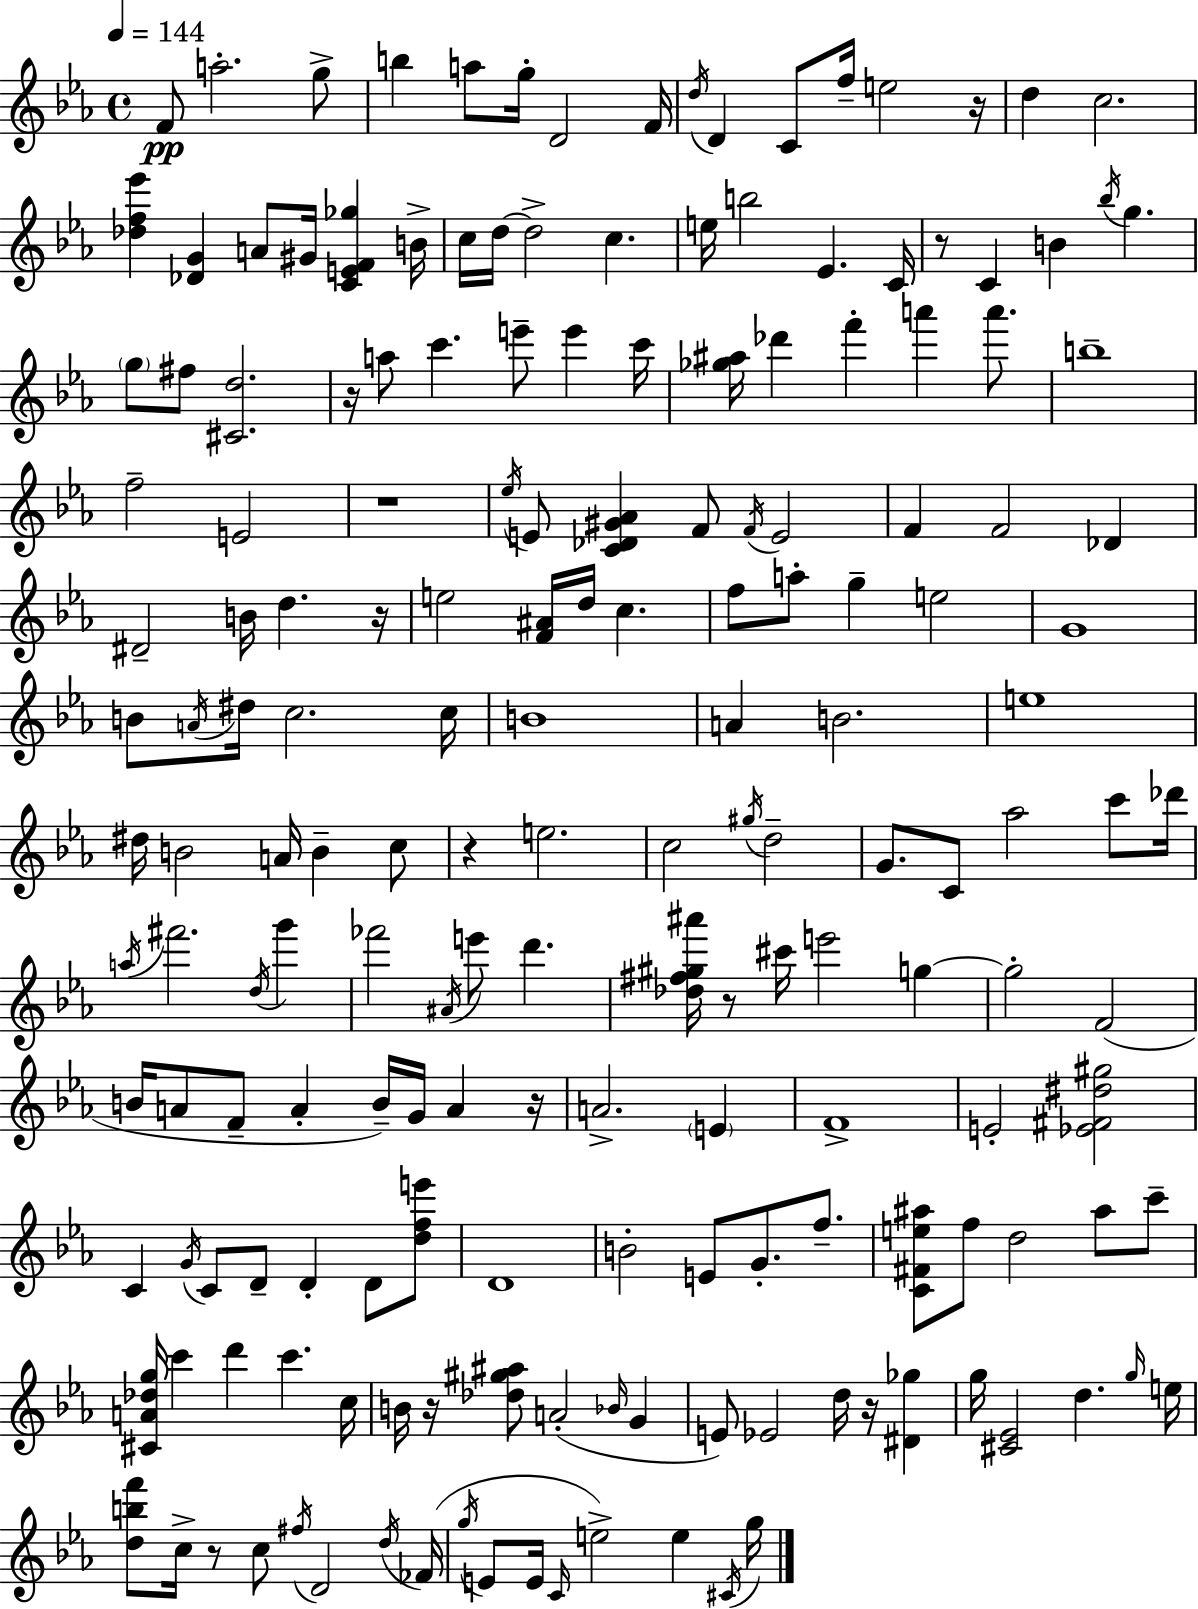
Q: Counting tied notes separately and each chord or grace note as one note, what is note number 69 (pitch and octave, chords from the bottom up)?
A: E5